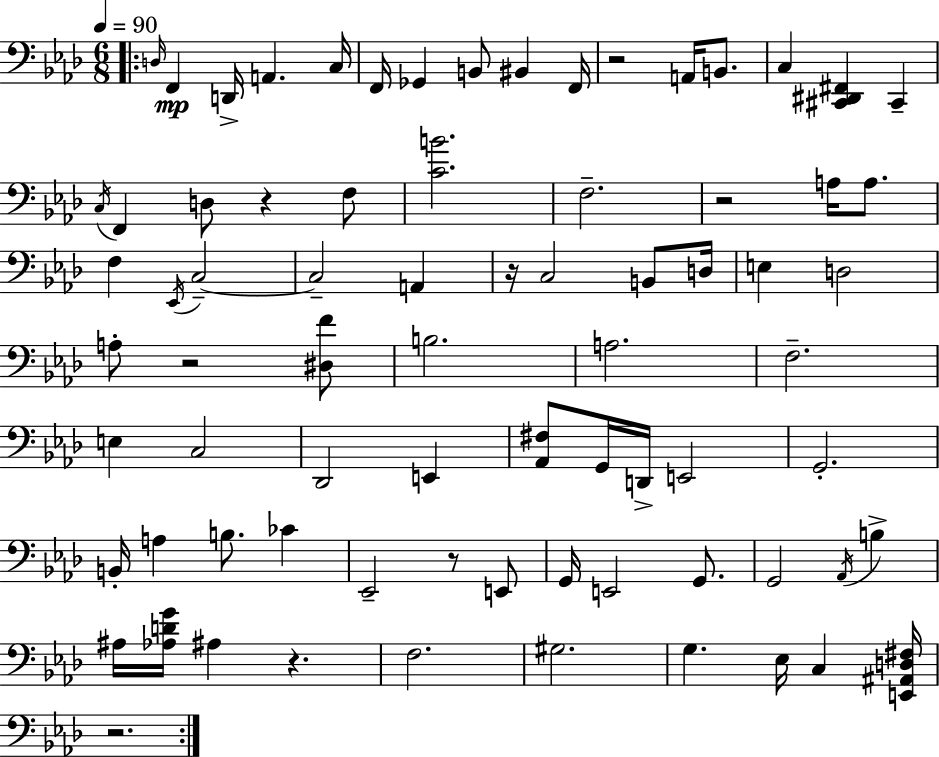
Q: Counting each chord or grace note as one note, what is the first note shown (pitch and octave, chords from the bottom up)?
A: D3